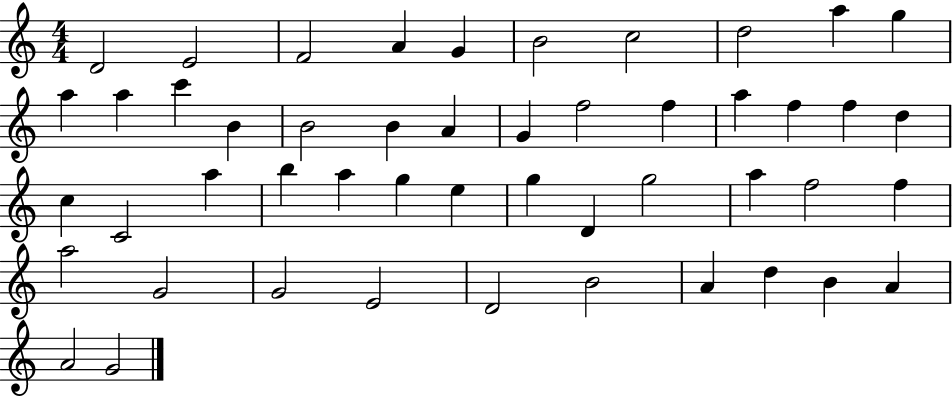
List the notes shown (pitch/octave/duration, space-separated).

D4/h E4/h F4/h A4/q G4/q B4/h C5/h D5/h A5/q G5/q A5/q A5/q C6/q B4/q B4/h B4/q A4/q G4/q F5/h F5/q A5/q F5/q F5/q D5/q C5/q C4/h A5/q B5/q A5/q G5/q E5/q G5/q D4/q G5/h A5/q F5/h F5/q A5/h G4/h G4/h E4/h D4/h B4/h A4/q D5/q B4/q A4/q A4/h G4/h